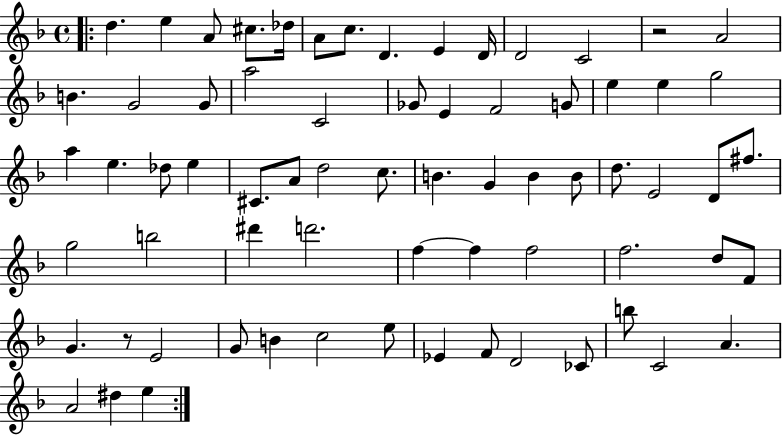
{
  \clef treble
  \time 4/4
  \defaultTimeSignature
  \key f \major
  \repeat volta 2 { \bar ".|:" d''4. e''4 a'8 cis''8. des''16 | a'8 c''8. d'4. e'4 d'16 | d'2 c'2 | r2 a'2 | \break b'4. g'2 g'8 | a''2 c'2 | ges'8 e'4 f'2 g'8 | e''4 e''4 g''2 | \break a''4 e''4. des''8 e''4 | cis'8. a'8 d''2 c''8. | b'4. g'4 b'4 b'8 | d''8. e'2 d'8 fis''8. | \break g''2 b''2 | dis'''4 d'''2. | f''4~ f''4 f''2 | f''2. d''8 f'8 | \break g'4. r8 e'2 | g'8 b'4 c''2 e''8 | ees'4 f'8 d'2 ces'8 | b''8 c'2 a'4. | \break a'2 dis''4 e''4 | }
}